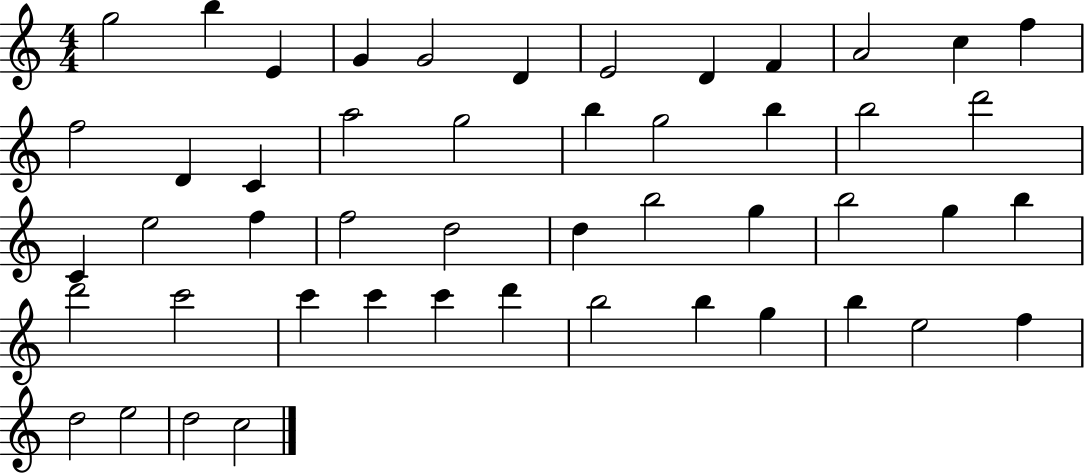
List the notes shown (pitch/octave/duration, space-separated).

G5/h B5/q E4/q G4/q G4/h D4/q E4/h D4/q F4/q A4/h C5/q F5/q F5/h D4/q C4/q A5/h G5/h B5/q G5/h B5/q B5/h D6/h C4/q E5/h F5/q F5/h D5/h D5/q B5/h G5/q B5/h G5/q B5/q D6/h C6/h C6/q C6/q C6/q D6/q B5/h B5/q G5/q B5/q E5/h F5/q D5/h E5/h D5/h C5/h